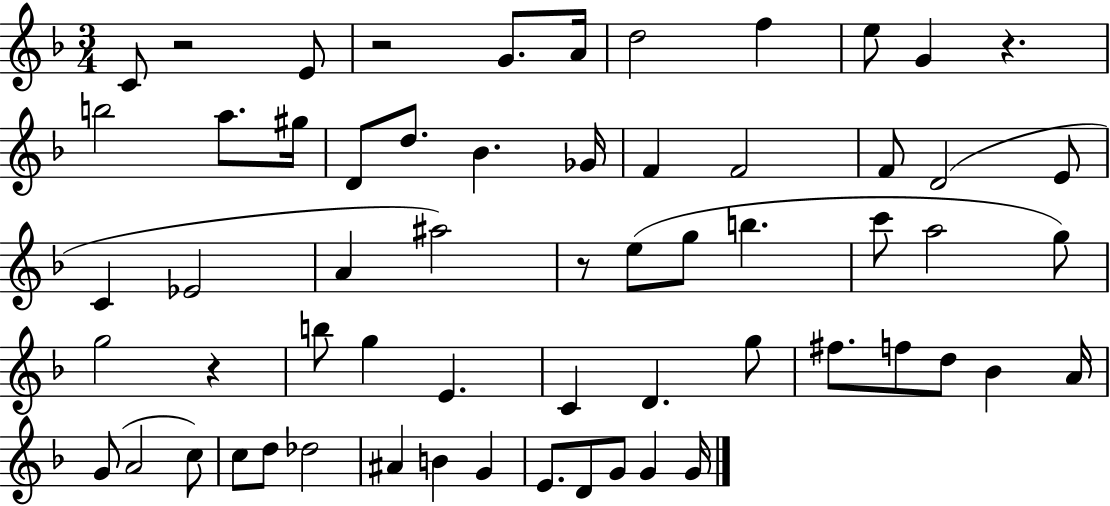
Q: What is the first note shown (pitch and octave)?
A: C4